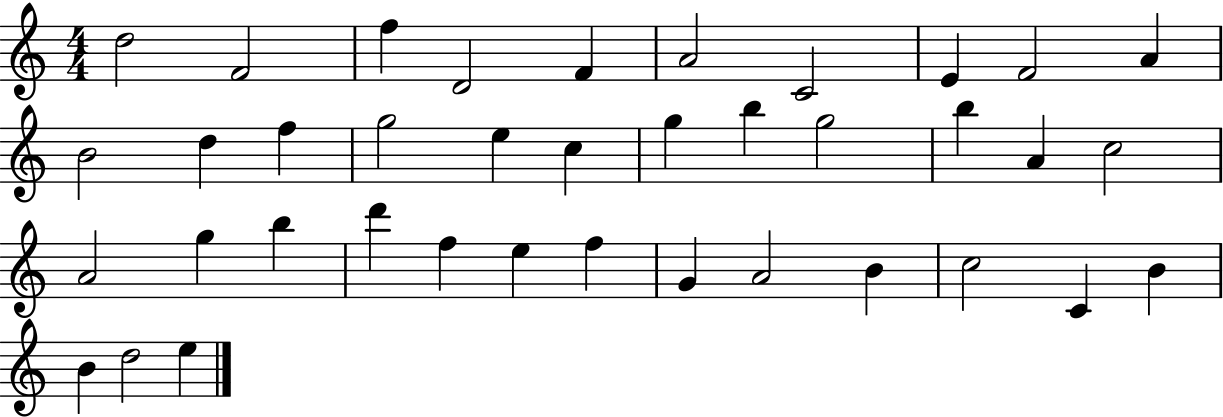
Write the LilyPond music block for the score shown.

{
  \clef treble
  \numericTimeSignature
  \time 4/4
  \key c \major
  d''2 f'2 | f''4 d'2 f'4 | a'2 c'2 | e'4 f'2 a'4 | \break b'2 d''4 f''4 | g''2 e''4 c''4 | g''4 b''4 g''2 | b''4 a'4 c''2 | \break a'2 g''4 b''4 | d'''4 f''4 e''4 f''4 | g'4 a'2 b'4 | c''2 c'4 b'4 | \break b'4 d''2 e''4 | \bar "|."
}